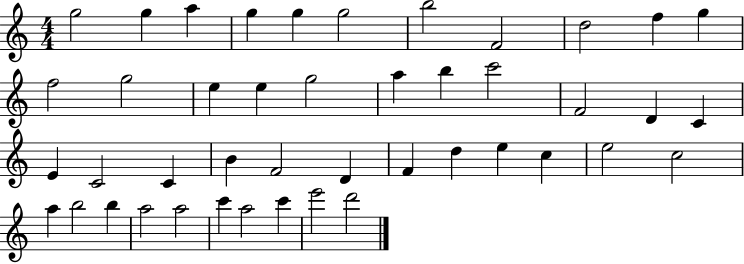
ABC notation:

X:1
T:
M:4/4
L:1/8
K:C
g4 g2 a2 | g2 g2 g4 | b4 F4 | d4 f2 g2 |
f4 g4 | e2 e2 g4 | a2 b2 c'4 | F4 D2 C2 |
E2 C4 C2 | B2 F4 D2 | F2 d2 e2 c2 | e4 c4 |
a2 b4 b2 | a4 a4 | c'2 a4 c'2 | e'4 d'4 |]